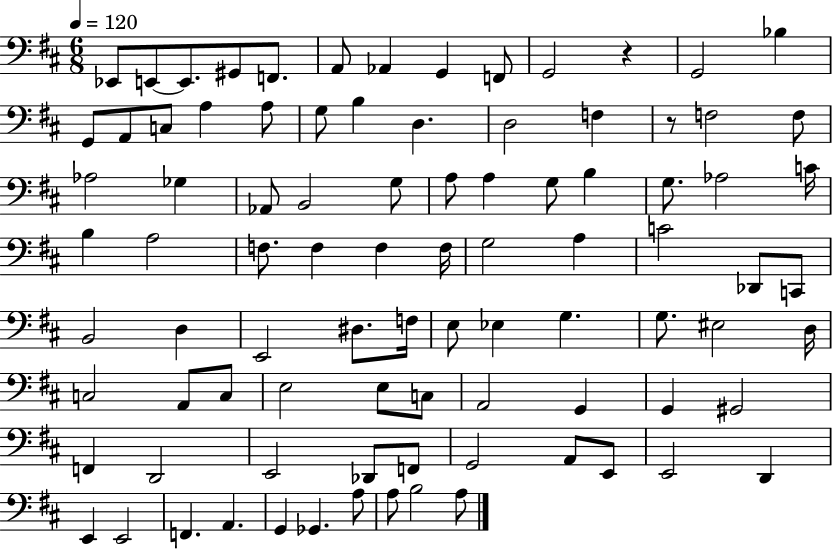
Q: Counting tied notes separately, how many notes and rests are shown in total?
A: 90